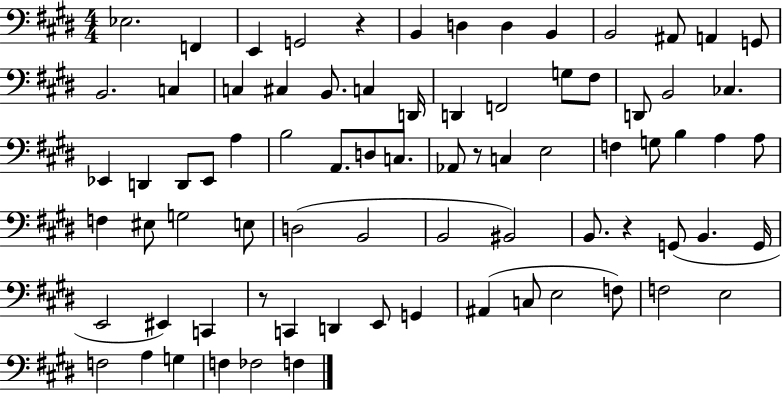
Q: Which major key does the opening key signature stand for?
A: E major